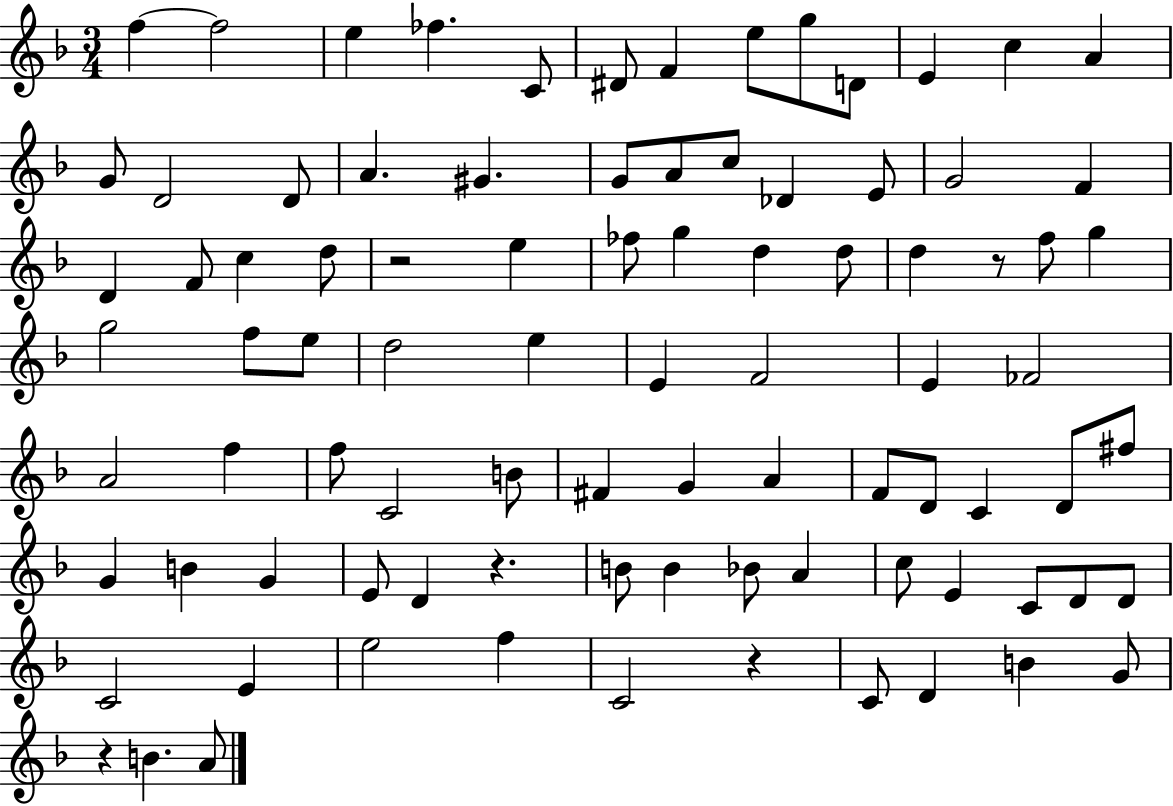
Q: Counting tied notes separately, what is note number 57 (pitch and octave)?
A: C4